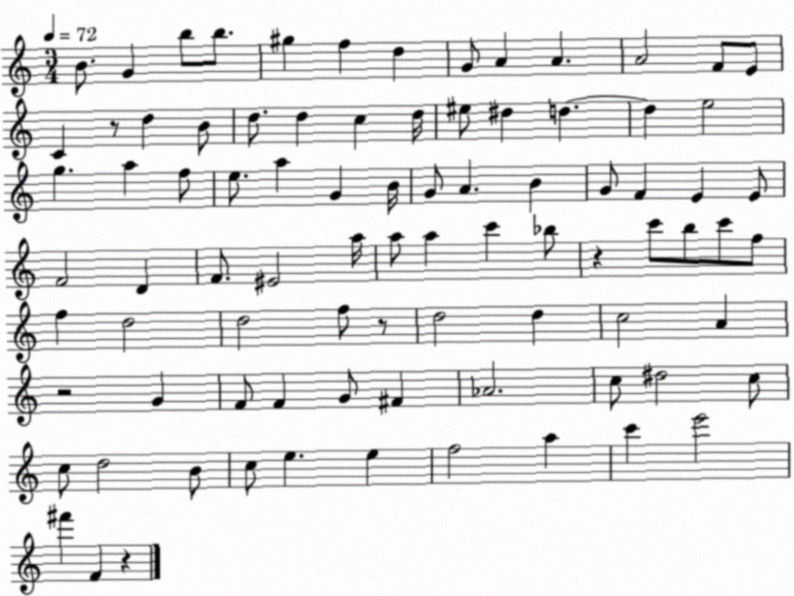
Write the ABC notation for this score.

X:1
T:
M:3/4
L:1/8
Q:1/4=72
K:C
B3/2 G2 b b3/2 | ^g2 f2 d2 | G A2 A3 | A4 F E |
C2 z d2 B | d3/2 d2 c2 d/2 | ^e ^d2 =d3- | d2 e4 |
g3 a2 f | e3/2 a2 G2 B/2 | G A3 B2 | G F2 E2 E |
F4 D2 | F3/2 ^E4 a/2 | a a2 c'2 _b | z2 c' b c' f |
f2 d4 | d4 f z | d4 d2 | c4 A2 |
z4 G2 | F F2 G ^F2 | _A6 | c ^d4 c |
c d4 B | c e3 e2 | f4 a2 | c'2 e'4 |
^f'2 =F2 z2 |]